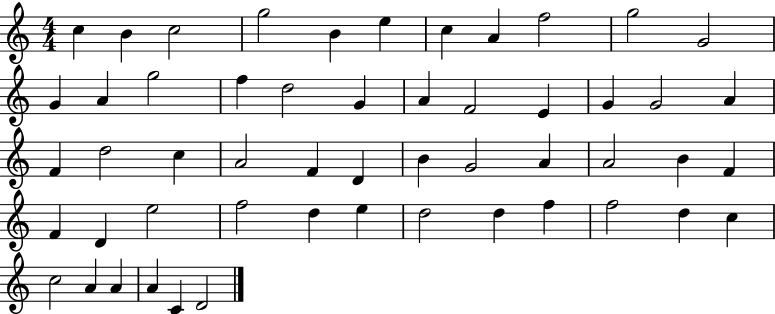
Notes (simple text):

C5/q B4/q C5/h G5/h B4/q E5/q C5/q A4/q F5/h G5/h G4/h G4/q A4/q G5/h F5/q D5/h G4/q A4/q F4/h E4/q G4/q G4/h A4/q F4/q D5/h C5/q A4/h F4/q D4/q B4/q G4/h A4/q A4/h B4/q F4/q F4/q D4/q E5/h F5/h D5/q E5/q D5/h D5/q F5/q F5/h D5/q C5/q C5/h A4/q A4/q A4/q C4/q D4/h